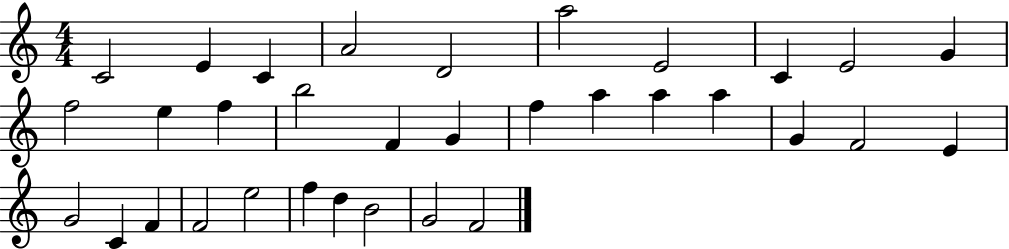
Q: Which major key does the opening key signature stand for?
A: C major